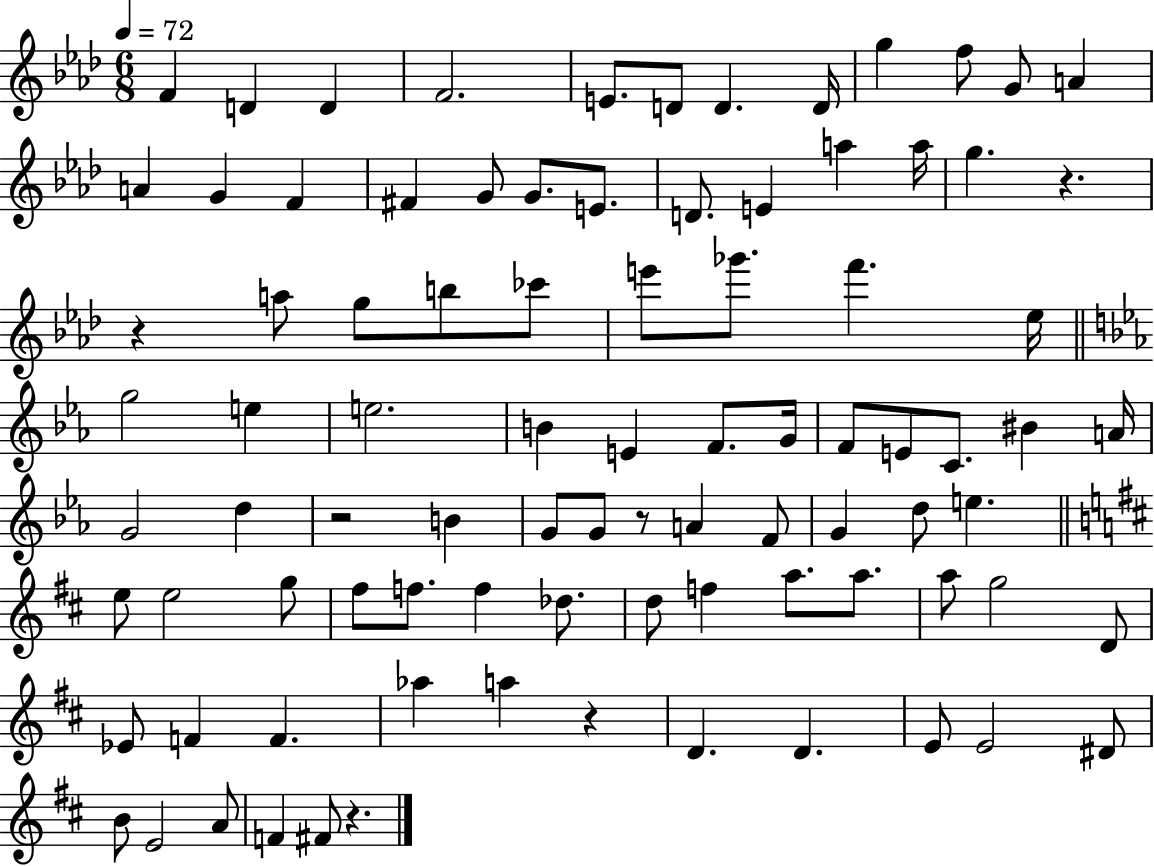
F4/q D4/q D4/q F4/h. E4/e. D4/e D4/q. D4/s G5/q F5/e G4/e A4/q A4/q G4/q F4/q F#4/q G4/e G4/e. E4/e. D4/e. E4/q A5/q A5/s G5/q. R/q. R/q A5/e G5/e B5/e Cb6/e E6/e Gb6/e. F6/q. Eb5/s G5/h E5/q E5/h. B4/q E4/q F4/e. G4/s F4/e E4/e C4/e. B#4/q A4/s G4/h D5/q R/h B4/q G4/e G4/e R/e A4/q F4/e G4/q D5/e E5/q. E5/e E5/h G5/e F#5/e F5/e. F5/q Db5/e. D5/e F5/q A5/e. A5/e. A5/e G5/h D4/e Eb4/e F4/q F4/q. Ab5/q A5/q R/q D4/q. D4/q. E4/e E4/h D#4/e B4/e E4/h A4/e F4/q F#4/e R/q.